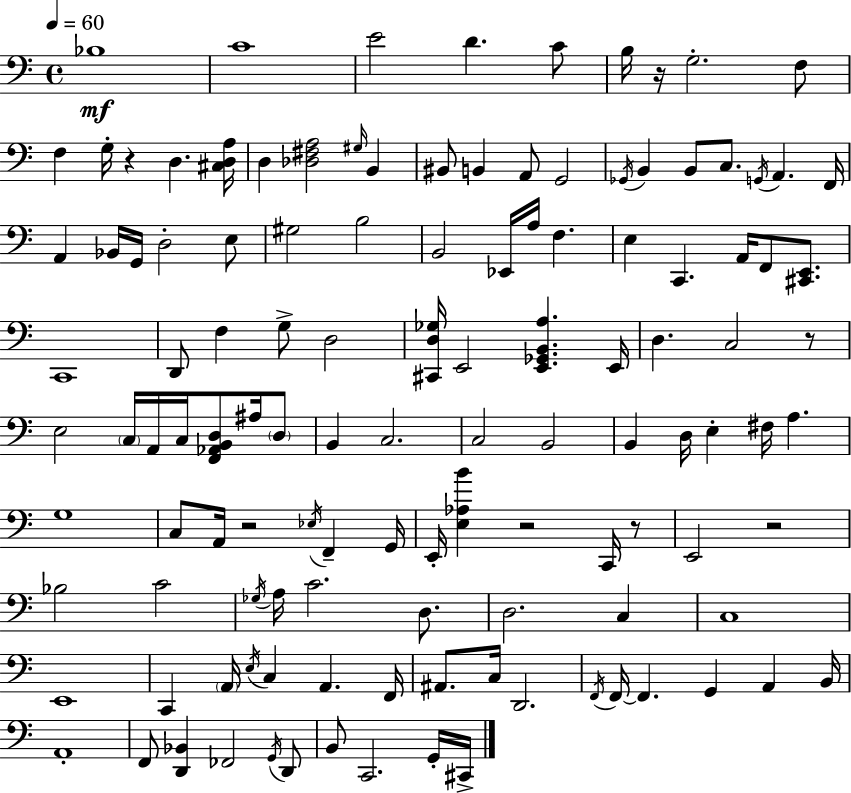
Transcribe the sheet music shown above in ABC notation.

X:1
T:
M:C
L:1/8
Q:1/4=60
K:Am clef=bass
!mf!_B,8 | C8 | E4 D3 C | B,/2 z/2 .G,6 F, |
F,2 .G,/2 z2 D,3 [^C,D,A,]/2 | D,2 [_D,^F,A,]4 {^G,/2} B,,2 | ^B,, =B,,2 A,, G,,4 | {/_G,,/2} B,,2 B,, C,3/2 {/=G,,/2} A,,3 F,,/2 |
A,,2 _B,,/2 G,,/2 .D,4 E, | ^G,4 B,4 | B,,4 _E,,/2 A,/2 F,3 | E,2 C,,3 A,,/2 F,, [^C,,E,,]3/2 |
C,,8 | D,, F,2 !accent!G, D,4 | [^C,,D,_G,]/2 E,,4 [E,,_G,,B,,A,]3 E,,/2 | D,3 C,4 z |
E,4 C,/2 A,,/2 C,/2 [F,,_A,,B,,D,] ^A,/2 D, | B,,2 C,6 | C,4 B,,4 | B,,2 D,/2 .E,2 ^F,/2 A,3 |
G,8 | C, A,,/2 z4 {/_E,/2} !tenuto!F,,2 G,,/2 | .E,,/2 [E,_A,B]2 z4 C,,/2 z | E,,4 z4 |
_B,4 C4 | {/_G,/2} A,/2 C6 D,3/2 | D,6 C,2 | C,8 |
E,,8 | C,,2 A,,/2 {/E,/2} C,2 A,,3 F,,/2 | ^A,,3/2 C,/2 D,,6 | {/F,,/2} F,,/2- F,,3 G,,2 A,,2 B,,/2 |
.A,,8 | F,, [D,,_B,,]2 _F,,4 {/G,,/2} D,, | B,, C,,6 .G,,/2 !accent!^C,,/2 |]